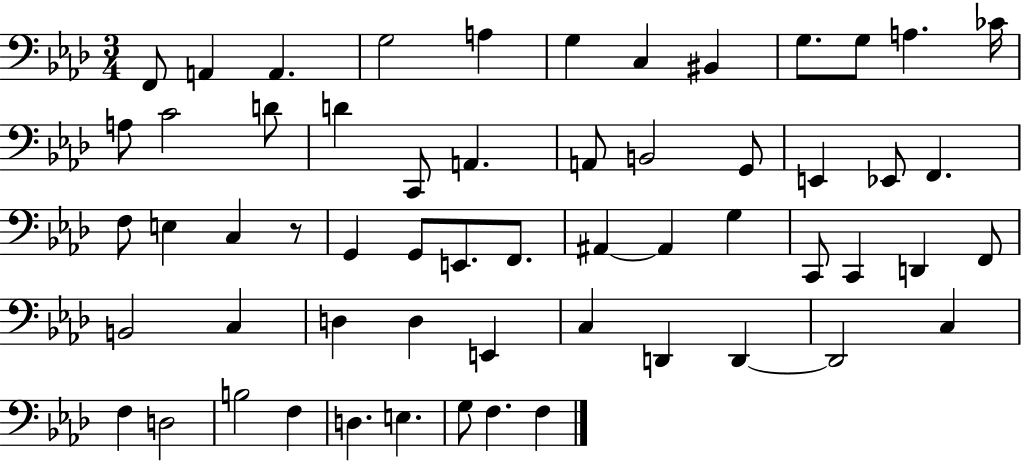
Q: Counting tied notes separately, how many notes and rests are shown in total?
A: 58